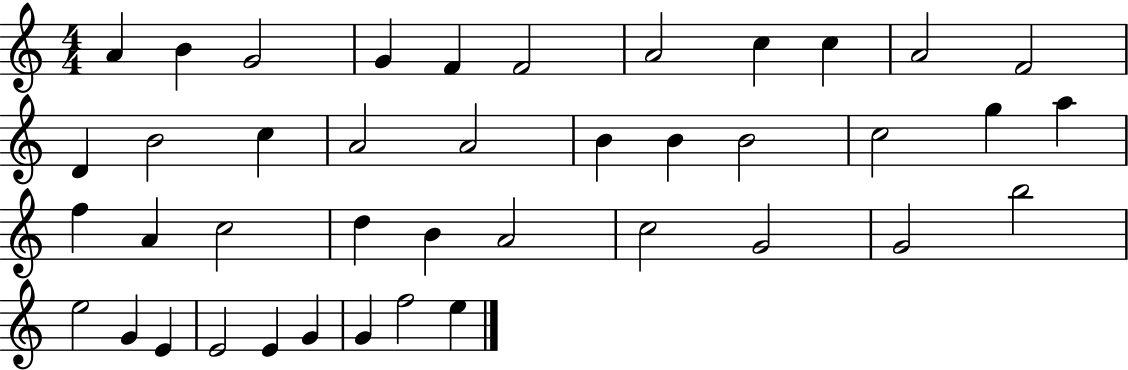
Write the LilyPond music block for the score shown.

{
  \clef treble
  \numericTimeSignature
  \time 4/4
  \key c \major
  a'4 b'4 g'2 | g'4 f'4 f'2 | a'2 c''4 c''4 | a'2 f'2 | \break d'4 b'2 c''4 | a'2 a'2 | b'4 b'4 b'2 | c''2 g''4 a''4 | \break f''4 a'4 c''2 | d''4 b'4 a'2 | c''2 g'2 | g'2 b''2 | \break e''2 g'4 e'4 | e'2 e'4 g'4 | g'4 f''2 e''4 | \bar "|."
}